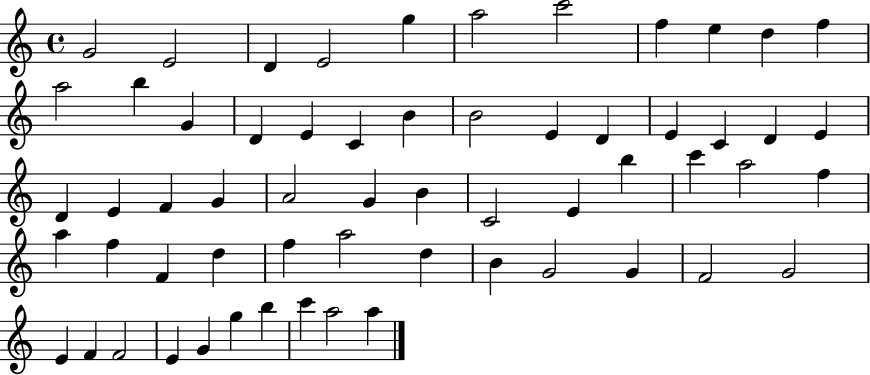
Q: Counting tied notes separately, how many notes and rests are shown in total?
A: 60